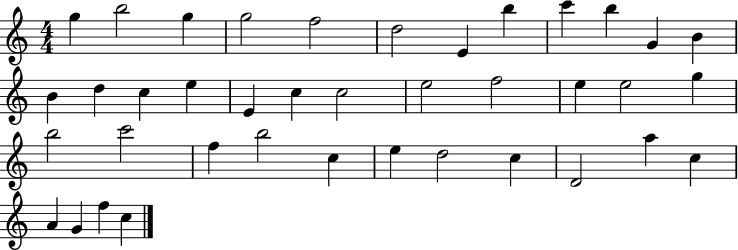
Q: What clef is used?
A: treble